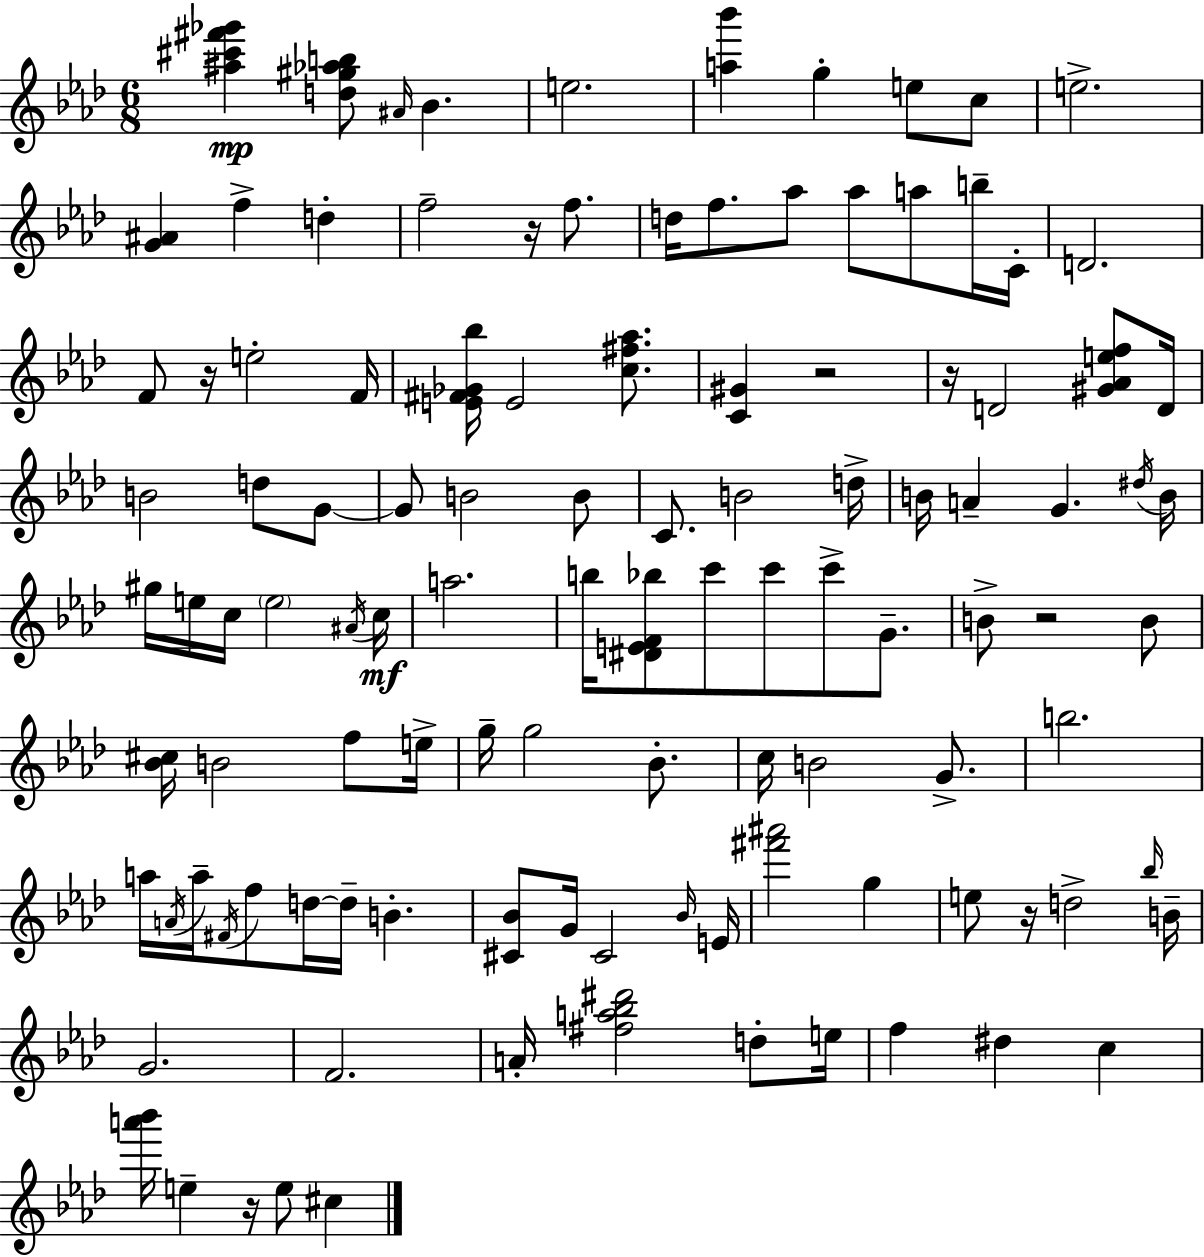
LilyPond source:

{
  \clef treble
  \numericTimeSignature
  \time 6/8
  \key aes \major
  <ais'' cis''' fis''' ges'''>4\mp <d'' gis'' aes'' b''>8 \grace { ais'16 } bes'4. | e''2. | <a'' bes'''>4 g''4-. e''8 c''8 | e''2.-> | \break <g' ais'>4 f''4-> d''4-. | f''2-- r16 f''8. | d''16 f''8. aes''8 aes''8 a''8 b''16-- c'16-. | d'2. | \break f'8 r16 e''2-. f'16 | <e' fis' ges' bes''>16 e'2 <c'' fis'' aes''>8. | <c' gis'>4 r2 | r16 d'2 <gis' aes' e'' f''>8 d'16 | \break b'2 d''8 g'8~ | g'8 b'2 b'8 | c'8. b'2 d''16-> | b'16 a'4-- g'4. \acciaccatura { dis''16 } b'16 | \break gis''16 e''16 c''16 \parenthesize e''2 \acciaccatura { ais'16 } c''16\mf | a''2. | b''16 <dis' e' f' bes''>8 c'''8 c'''8 c'''8-> g'8.-- | b'8-> r2 b'8 | \break <bes' cis''>16 b'2 f''8 e''16-> | g''16-- g''2 bes'8.-. | c''16 b'2 g'8.-> | b''2. | \break a''16 \acciaccatura { a'16 } a''16-- \acciaccatura { fis'16 } f''8 d''16~ d''16-- b'4.-. | <cis' bes'>8 g'16 cis'2 \grace { bes'16 } e'16 | <fis''' ais'''>2 g''4 | e''8 r16 d''2-> \grace { bes''16 } b'16-- | \break g'2. | f'2. | a'16-. <fis'' a'' bes'' dis'''>2 d''8-. e''16 | f''4 dis''4 c''4 | \break <a''' bes'''>16 e''4-- r16 e''8 cis''4 | \bar "|."
}